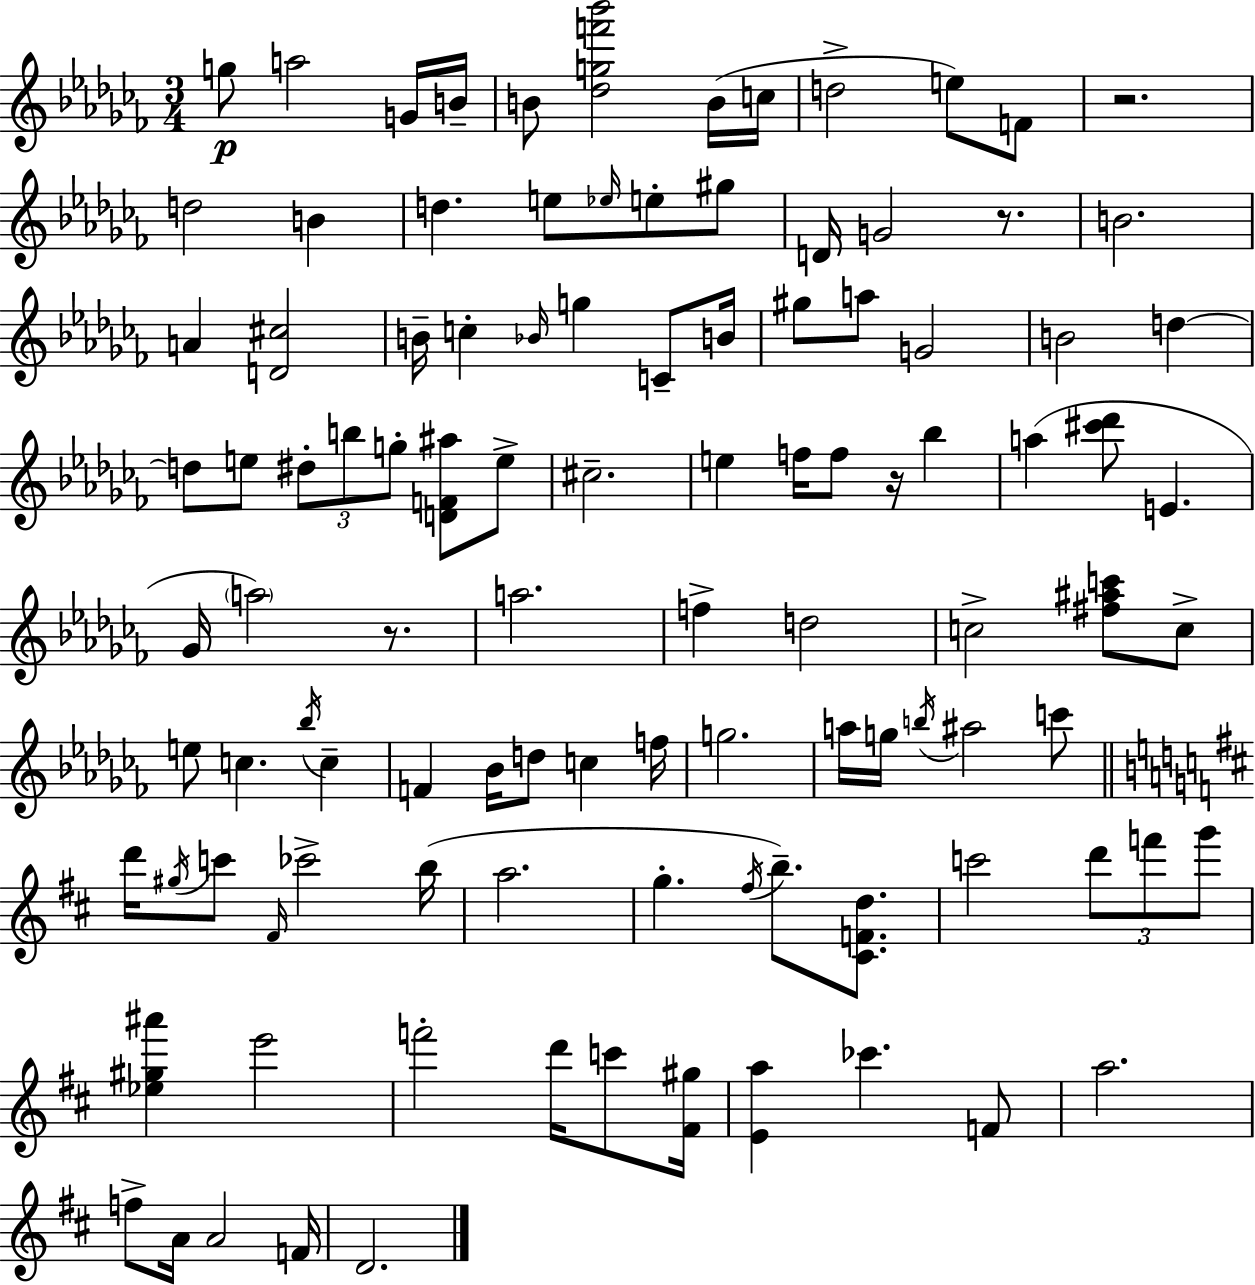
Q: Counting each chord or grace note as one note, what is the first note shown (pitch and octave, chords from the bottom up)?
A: G5